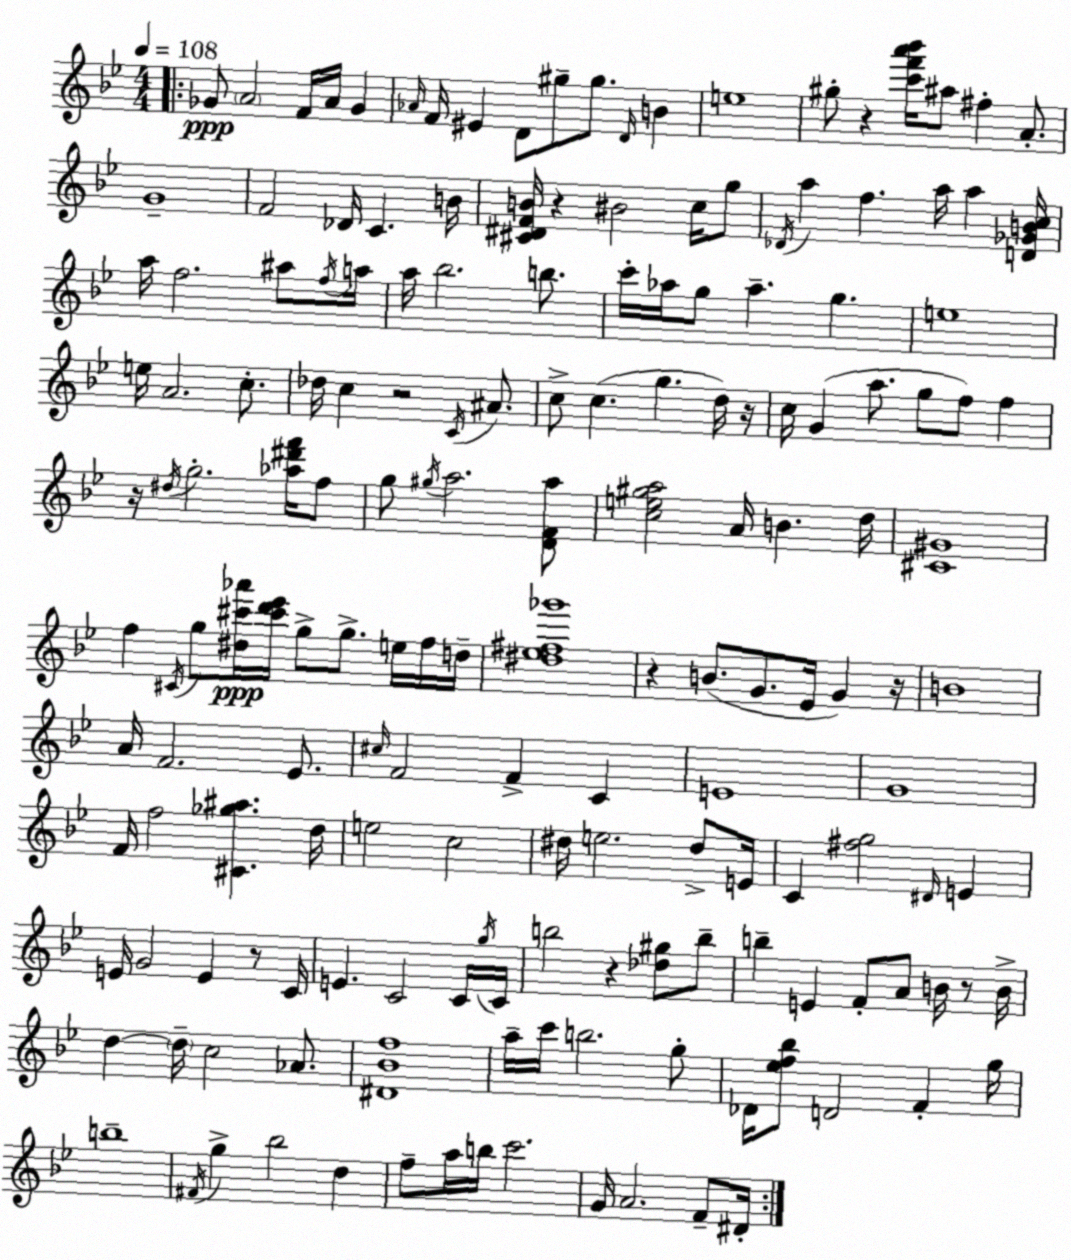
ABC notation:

X:1
T:
M:4/4
L:1/8
Q:1/4=108
K:Gm
|: !ppp!_G A4 F/2 A/2 _G2 | {_A/2} F/2 ^E2 D !tenuto!^g ^g3/2 {D/2} =B2 | =e8 | .^g z2 [c'f'a'b']/2 ^a .^f2 .=A3/2 |
!tenuto!G8 | F4 _D/2 C3 =B/2 | [^C^DF=B]/2 z2 ^B4 =c/2 g | {/_D/2} a2 f3 a/2 a2 [=D_G=Bc]/2 |
a/2 f6 ^a {/f/2} =a/2 | a/2 b6 =b3/2 | .c'/2 _a/2 g !tenuto!_a3 g3 | =e8 |
=e/2 A6 .c3/2 | _d/2 c2 z4 {/C/2} ^A3/2 | !accent!c (c3 g3 d/2) z/2 | c/2 (G2 a3/2 g f) f2 |
z/2 {/^d/2} .g6 [_a^d'f']/2 f | g {/^g/2} a6 [DFa] | [c=e^ga]4 A/2 =B3 d/2 | [^C^G]8 |
f2 {/^C/2} g !ppp![^d^c'_a']/2 [^c'=d'e']/2 !accent!g !accent!g3/2 =e/2 f/2 !tenuto!=d/2 | [^de^f_g']8 | z2 (=B3/2 G3/2 E/2 G2) z/2 | =B8 |
A/2 F6 E3/2 | {^c/2} F4 !accent!F2 =C2 | =E8 | G8 |
F/2 f4 [^C_g^a]3 d/2 | =e4 c4 | ^d/2 =e6 !accent!^d =E/2 | C2 [^fg]4 {^D/2} =E2 |
=E/2 G4 =E2 z C/2 | =E3 C4 C/2 {/g/2} C/2 | =b4 z2 [_d^g] !tenuto!=b | !tenuto!=b2 =E2 .F A =B/2 z !accent!=B/2 |
d2- !tenuto!d/2 c4 _A3/2 | [^DBf]8 | !tenuto!a/2 c'/2 =b6 .g | _D/2 [efb] =D4 .F2 g/2 |
!tenuto!=b8 | {/^F/2} !accent!g2 b4 d2 | !tenuto!f a/2 =b/2 c'6 | G/2 A6 !tenuto!F .^D/2 :|